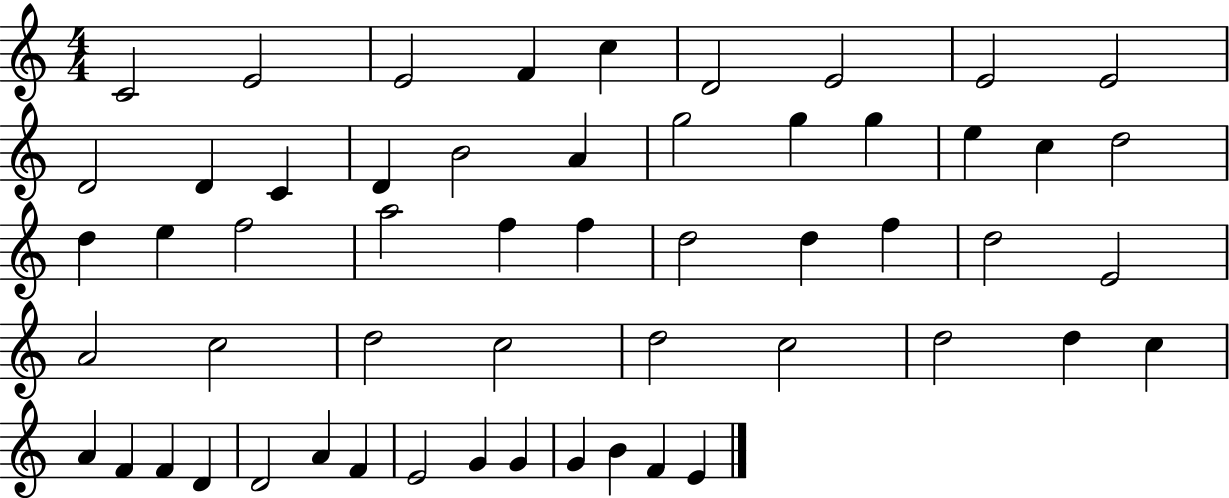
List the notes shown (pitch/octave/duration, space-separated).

C4/h E4/h E4/h F4/q C5/q D4/h E4/h E4/h E4/h D4/h D4/q C4/q D4/q B4/h A4/q G5/h G5/q G5/q E5/q C5/q D5/h D5/q E5/q F5/h A5/h F5/q F5/q D5/h D5/q F5/q D5/h E4/h A4/h C5/h D5/h C5/h D5/h C5/h D5/h D5/q C5/q A4/q F4/q F4/q D4/q D4/h A4/q F4/q E4/h G4/q G4/q G4/q B4/q F4/q E4/q